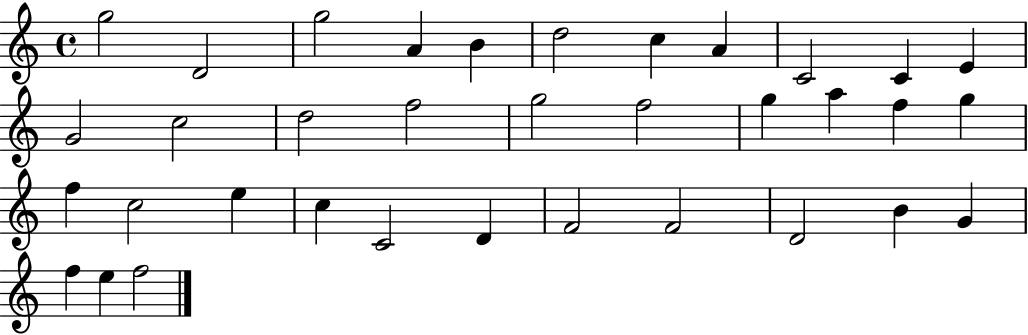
G5/h D4/h G5/h A4/q B4/q D5/h C5/q A4/q C4/h C4/q E4/q G4/h C5/h D5/h F5/h G5/h F5/h G5/q A5/q F5/q G5/q F5/q C5/h E5/q C5/q C4/h D4/q F4/h F4/h D4/h B4/q G4/q F5/q E5/q F5/h